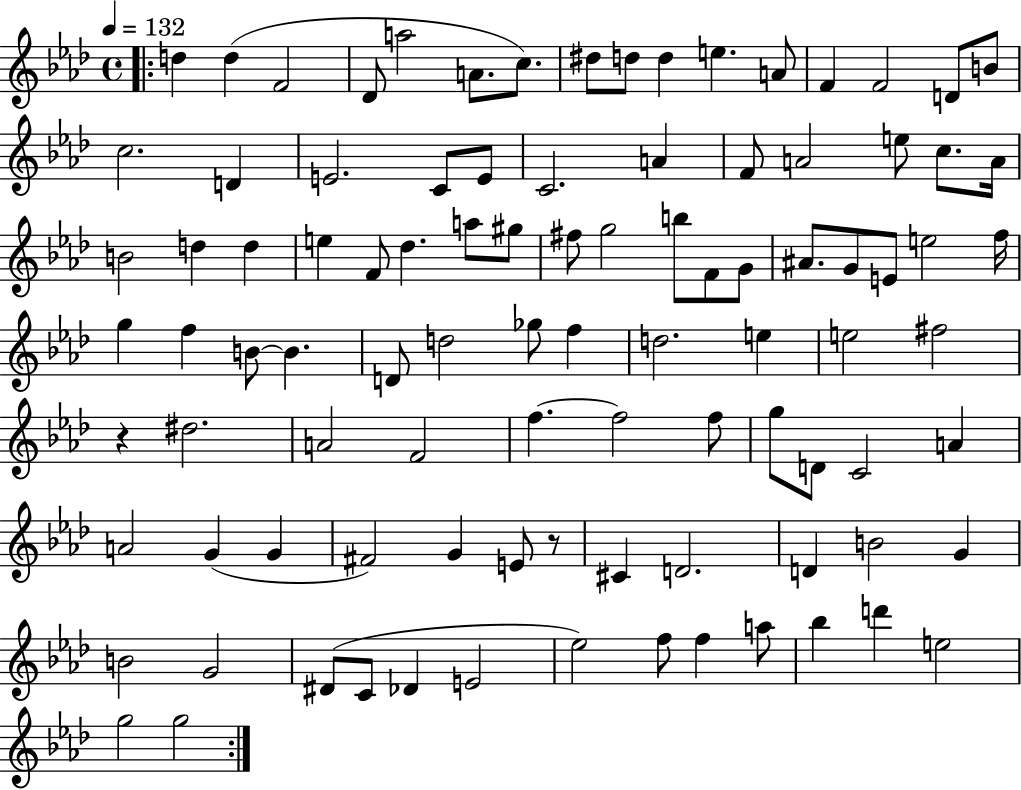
X:1
T:
M:C
L:1/8
Q:1/4=132
K:Ab
|: =d2 (=d2 F4 | D =a4 =A3/2 c3/2) | ^d =d =d2 =e3 =A | F2 F4 =D =B |
c6 =D2 | =E6 C =E | C6 =A2 | F =A4 =e c3/2 =A/2 |
=B4 =d2 =d2 | =e2 F d3 =a ^g | ^f g4 =b =F G | ^A3/2 G =E =e4 f/2 |
g2 f2 =B- =B3 | =D =d4 _g f2 | =d6 =e2 | =e4 ^f4 |
z2 ^d6 | =A4 F4 | f3- f4 f | g =D C4 =A2 |
=A4 (G2 G2 | ^F4) G2 =E z | ^C2 =D6 | =D2 =B4 G2 |
=B4 G4 | (^D C _D2 =E4 | e4) f f2 =a | b2 =d'2 =e4 |
g4 g4 :|